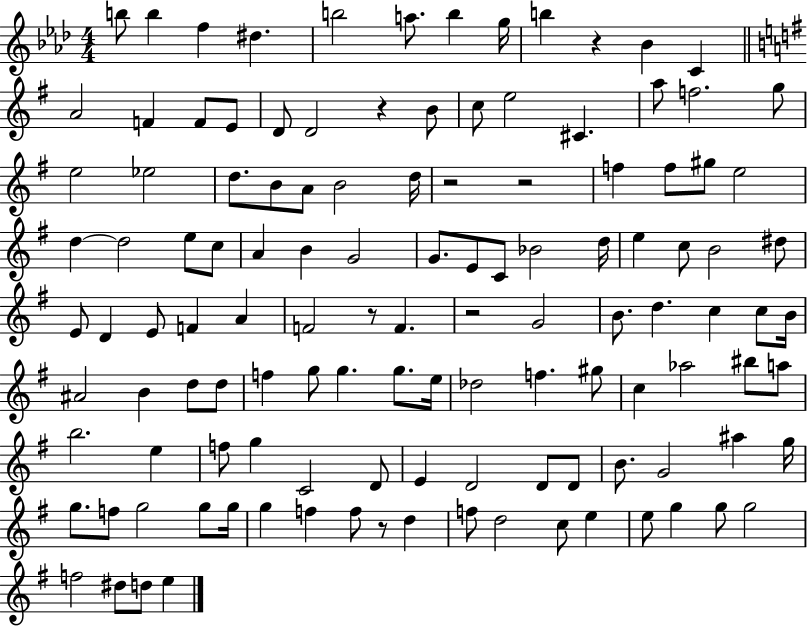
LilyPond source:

{
  \clef treble
  \numericTimeSignature
  \time 4/4
  \key aes \major
  b''8 b''4 f''4 dis''4. | b''2 a''8. b''4 g''16 | b''4 r4 bes'4 c'4 | \bar "||" \break \key g \major a'2 f'4 f'8 e'8 | d'8 d'2 r4 b'8 | c''8 e''2 cis'4. | a''8 f''2. g''8 | \break e''2 ees''2 | d''8. b'8 a'8 b'2 d''16 | r2 r2 | f''4 f''8 gis''8 e''2 | \break d''4~ d''2 e''8 c''8 | a'4 b'4 g'2 | g'8. e'8 c'8 bes'2 d''16 | e''4 c''8 b'2 dis''8 | \break e'8 d'4 e'8 f'4 a'4 | f'2 r8 f'4. | r2 g'2 | b'8. d''4. c''4 c''8 b'16 | \break ais'2 b'4 d''8 d''8 | f''4 g''8 g''4. g''8. e''16 | des''2 f''4. gis''8 | c''4 aes''2 bis''8 a''8 | \break b''2. e''4 | f''8 g''4 c'2 d'8 | e'4 d'2 d'8 d'8 | b'8. g'2 ais''4 g''16 | \break g''8. f''8 g''2 g''8 g''16 | g''4 f''4 f''8 r8 d''4 | f''8 d''2 c''8 e''4 | e''8 g''4 g''8 g''2 | \break f''2 dis''8 d''8 e''4 | \bar "|."
}